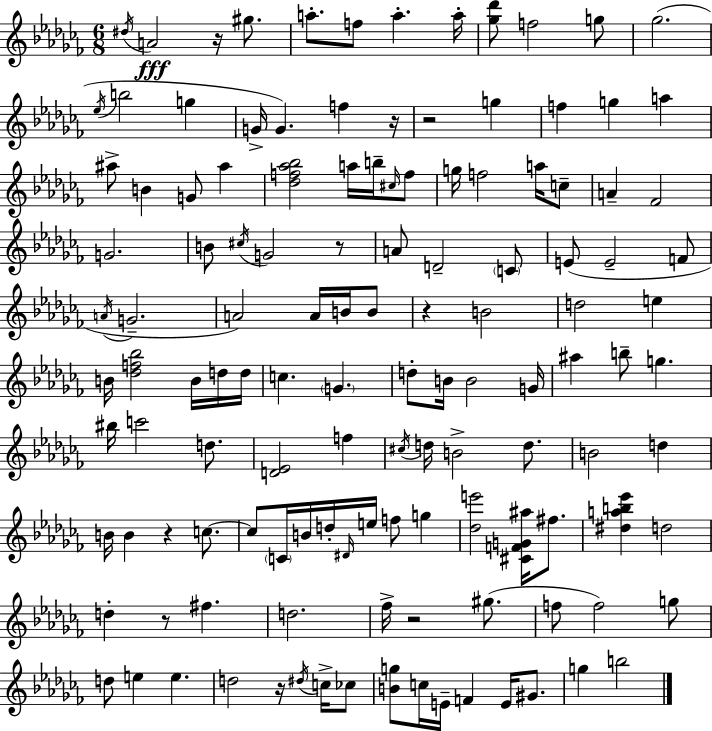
{
  \clef treble
  \numericTimeSignature
  \time 6/8
  \key aes \minor
  \acciaccatura { dis''16 }\fff a'2 r16 gis''8. | a''8.-. f''8 a''4.-. a''16-. | <ges'' des'''>8 f''2 g''8 | ges''2.( | \break \acciaccatura { ees''16 } b''2 g''4 | g'16-> g'4.) f''4 r16 | r2 g''4 | f''4 g''4 a''4 | \break ais''8-> b'4 g'8 ais''4 | <des'' f'' aes'' bes''>2 a''16 b''16-- \grace { cis''16 } f''8 | g''16 f''2 a''16 c''8-- | a'4-- fes'2 | \break g'2. | b'8 \acciaccatura { cis''16 } g'2 r8 | a'8 d'2-- \parenthesize c'8 | e'8( e'2-- f'8 | \break \acciaccatura { a'16 } g'2.-- | a'2) a'16 b'16 b'8 | r4 b'2 | d''2 e''4 | \break b'16 <des'' f'' bes''>2 b'16 d''16 d''16 | c''4. \parenthesize g'4. | d''8-. b'16 b'2 g'16 | ais''4 b''8-- g''4. | \break bis''16 c'''2 d''8. | <d' ees'>2 f''4 | \acciaccatura { cis''16 } d''16 b'2-> d''8. | b'2 d''4 | \break b'16 b'4 r4 c''8.~ | c''8 \parenthesize c'16 b'16 d''16-. \grace { dis'16 } e''16 f''8 g''4 | <des'' e'''>2 <cis' f' g' ais''>16 fis''8. | <dis'' a'' b'' ees'''>4 d''2 | \break d''4-. r8 fis''4. | d''2. | fes''16-> r2 gis''8.( | f''8 f''2) g''8 | \break d''8 e''4 e''4. | d''2 r16 \acciaccatura { dis''16 } c''16-> ces''8 | <b' g''>8 c''16 e'16-- f'4 e'16 gis'8. | g''4 b''2 | \break \bar "|."
}